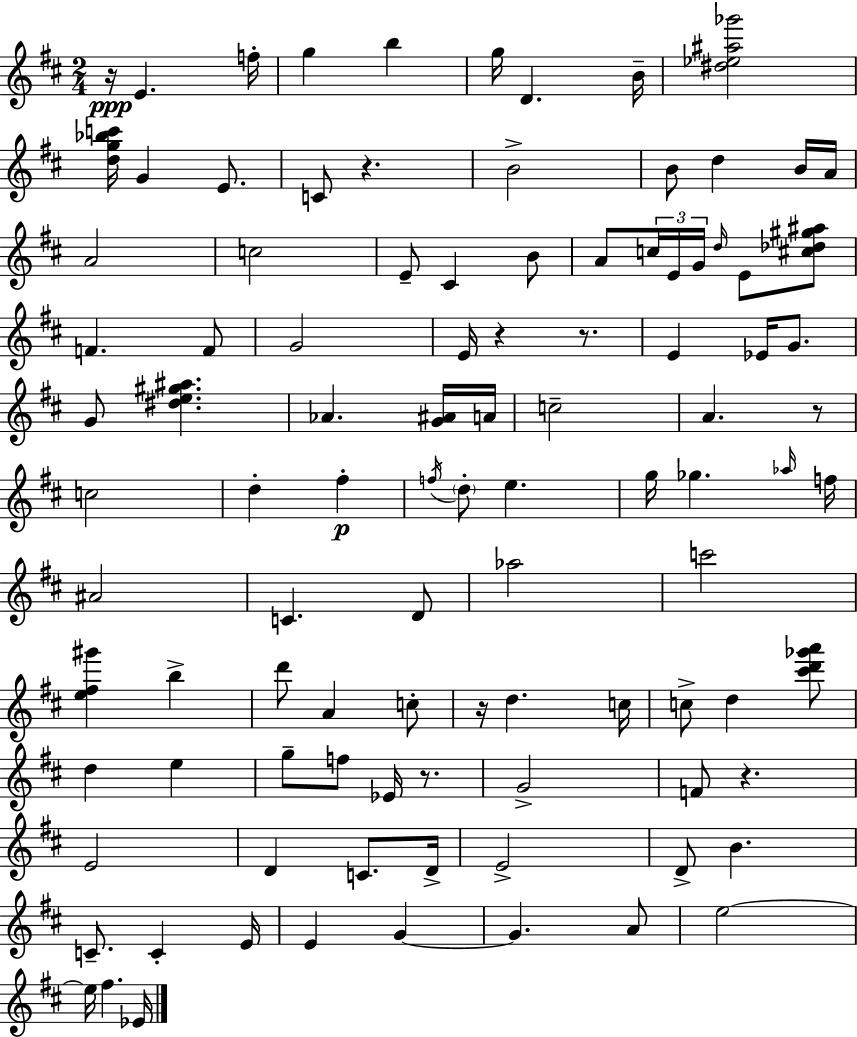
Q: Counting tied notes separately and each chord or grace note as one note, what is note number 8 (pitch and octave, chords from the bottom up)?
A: [D#5,Eb5,A#5,Gb6]